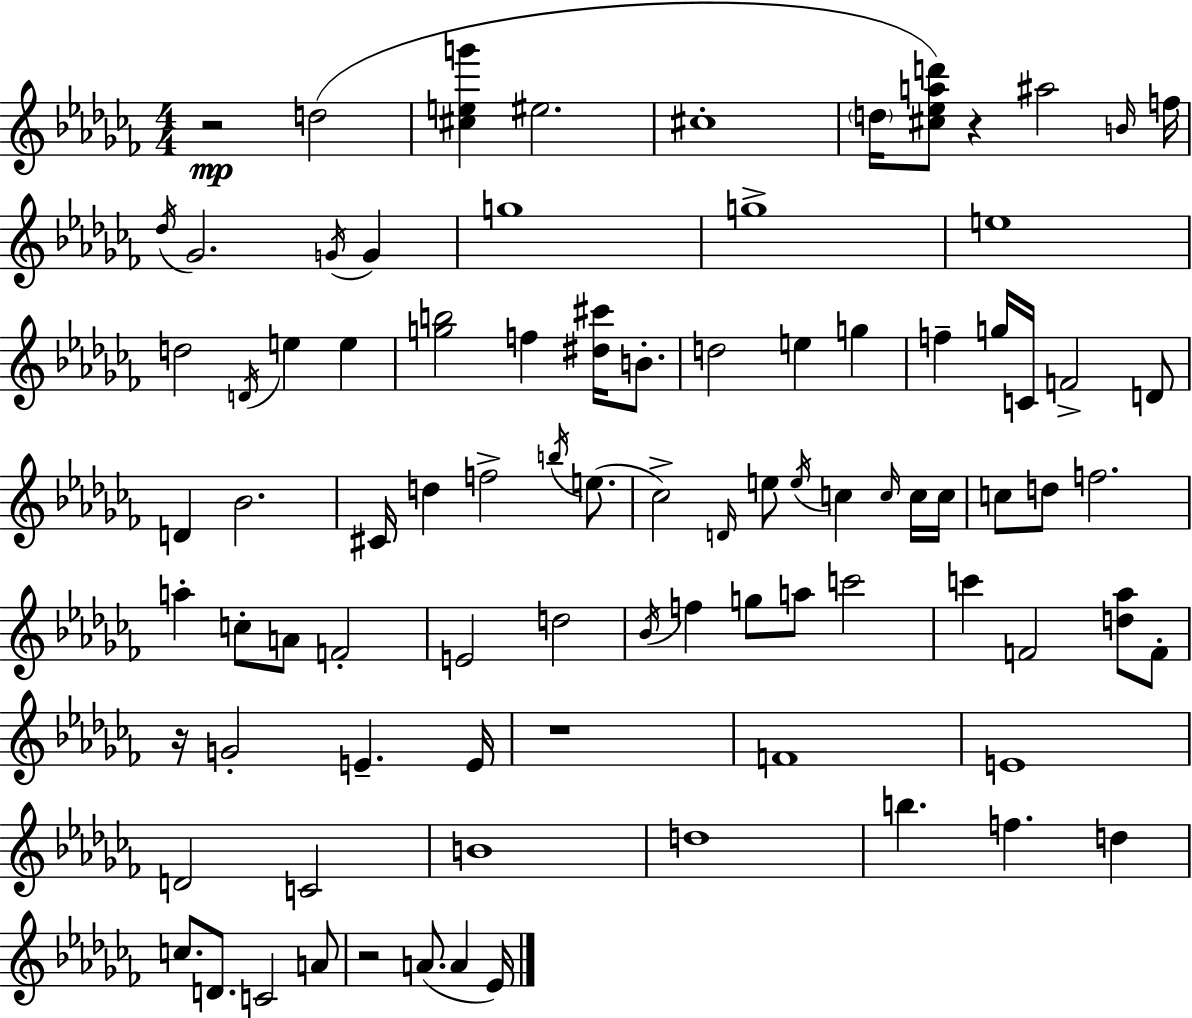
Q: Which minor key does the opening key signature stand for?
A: Ab minor